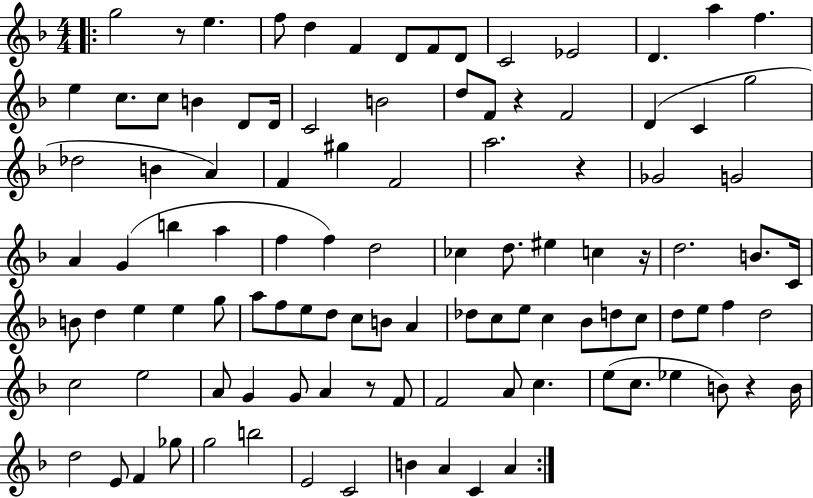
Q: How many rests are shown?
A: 6